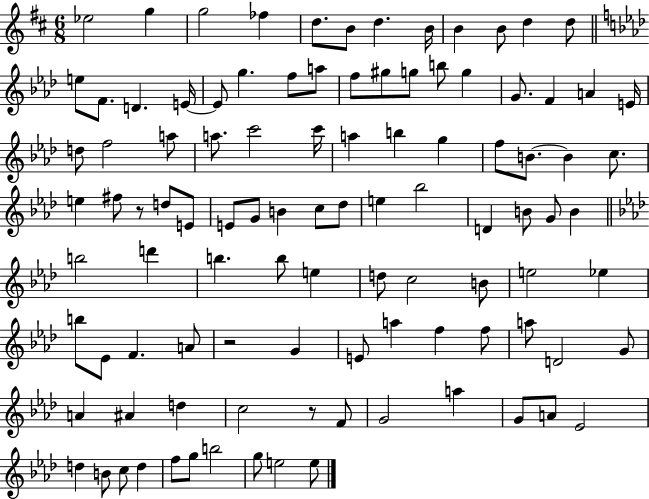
X:1
T:
M:6/8
L:1/8
K:D
_e4 g2 | g4 _f2 | d3/2 B d3 B/2 | B2 B d2 d ||
K:Ab
=e F3/2 =D3 =E/2- | =E g3 f =a | f ^g =g =b =g2 | G3/2 F2 =A2 =E/2 |
=d f4 =a | =a3/2 c'4 c'/2 | =a2 =b2 g2 | f =B3/2- =B2 c3/2 |
=e2 ^f z =d =E | =E G =B2 c d | =e2 b4 | =D2 =B G =B2 ||
K:Ab
=b4 =d'2 | =b3 =b =e2 | =d c4 =B | =e4 _e2 |
=b E F3 =A | z4 G2 | =E =a2 f2 f | =a =D4 G |
=A2 ^A2 =d2 | c4 z F | G4 =a2 | G =A E4 |
=d2 =B c =d2 | f g =b4 | g =e4 =e |]